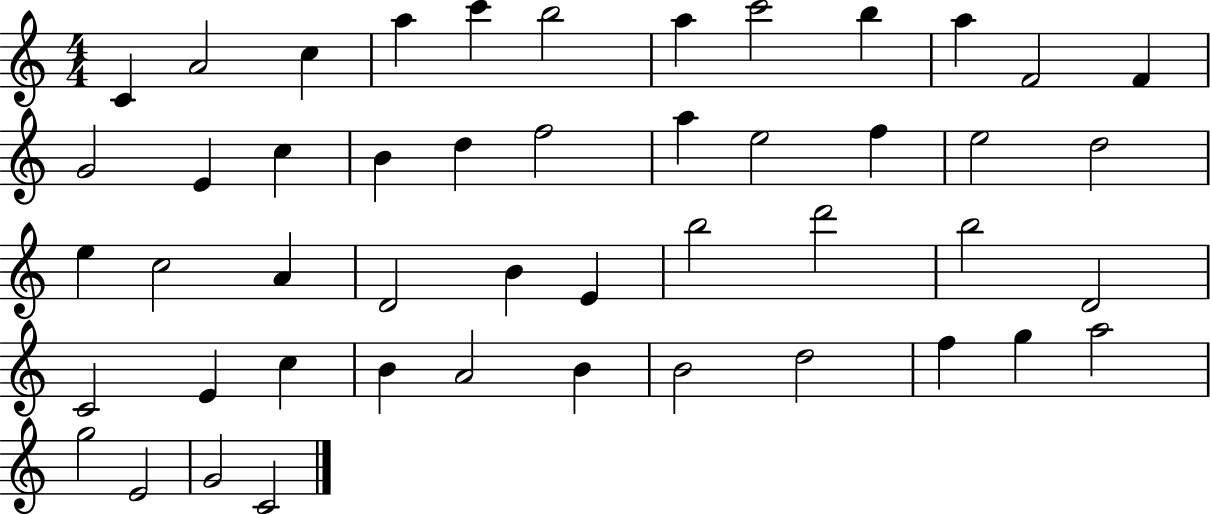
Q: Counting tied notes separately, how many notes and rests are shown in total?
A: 48